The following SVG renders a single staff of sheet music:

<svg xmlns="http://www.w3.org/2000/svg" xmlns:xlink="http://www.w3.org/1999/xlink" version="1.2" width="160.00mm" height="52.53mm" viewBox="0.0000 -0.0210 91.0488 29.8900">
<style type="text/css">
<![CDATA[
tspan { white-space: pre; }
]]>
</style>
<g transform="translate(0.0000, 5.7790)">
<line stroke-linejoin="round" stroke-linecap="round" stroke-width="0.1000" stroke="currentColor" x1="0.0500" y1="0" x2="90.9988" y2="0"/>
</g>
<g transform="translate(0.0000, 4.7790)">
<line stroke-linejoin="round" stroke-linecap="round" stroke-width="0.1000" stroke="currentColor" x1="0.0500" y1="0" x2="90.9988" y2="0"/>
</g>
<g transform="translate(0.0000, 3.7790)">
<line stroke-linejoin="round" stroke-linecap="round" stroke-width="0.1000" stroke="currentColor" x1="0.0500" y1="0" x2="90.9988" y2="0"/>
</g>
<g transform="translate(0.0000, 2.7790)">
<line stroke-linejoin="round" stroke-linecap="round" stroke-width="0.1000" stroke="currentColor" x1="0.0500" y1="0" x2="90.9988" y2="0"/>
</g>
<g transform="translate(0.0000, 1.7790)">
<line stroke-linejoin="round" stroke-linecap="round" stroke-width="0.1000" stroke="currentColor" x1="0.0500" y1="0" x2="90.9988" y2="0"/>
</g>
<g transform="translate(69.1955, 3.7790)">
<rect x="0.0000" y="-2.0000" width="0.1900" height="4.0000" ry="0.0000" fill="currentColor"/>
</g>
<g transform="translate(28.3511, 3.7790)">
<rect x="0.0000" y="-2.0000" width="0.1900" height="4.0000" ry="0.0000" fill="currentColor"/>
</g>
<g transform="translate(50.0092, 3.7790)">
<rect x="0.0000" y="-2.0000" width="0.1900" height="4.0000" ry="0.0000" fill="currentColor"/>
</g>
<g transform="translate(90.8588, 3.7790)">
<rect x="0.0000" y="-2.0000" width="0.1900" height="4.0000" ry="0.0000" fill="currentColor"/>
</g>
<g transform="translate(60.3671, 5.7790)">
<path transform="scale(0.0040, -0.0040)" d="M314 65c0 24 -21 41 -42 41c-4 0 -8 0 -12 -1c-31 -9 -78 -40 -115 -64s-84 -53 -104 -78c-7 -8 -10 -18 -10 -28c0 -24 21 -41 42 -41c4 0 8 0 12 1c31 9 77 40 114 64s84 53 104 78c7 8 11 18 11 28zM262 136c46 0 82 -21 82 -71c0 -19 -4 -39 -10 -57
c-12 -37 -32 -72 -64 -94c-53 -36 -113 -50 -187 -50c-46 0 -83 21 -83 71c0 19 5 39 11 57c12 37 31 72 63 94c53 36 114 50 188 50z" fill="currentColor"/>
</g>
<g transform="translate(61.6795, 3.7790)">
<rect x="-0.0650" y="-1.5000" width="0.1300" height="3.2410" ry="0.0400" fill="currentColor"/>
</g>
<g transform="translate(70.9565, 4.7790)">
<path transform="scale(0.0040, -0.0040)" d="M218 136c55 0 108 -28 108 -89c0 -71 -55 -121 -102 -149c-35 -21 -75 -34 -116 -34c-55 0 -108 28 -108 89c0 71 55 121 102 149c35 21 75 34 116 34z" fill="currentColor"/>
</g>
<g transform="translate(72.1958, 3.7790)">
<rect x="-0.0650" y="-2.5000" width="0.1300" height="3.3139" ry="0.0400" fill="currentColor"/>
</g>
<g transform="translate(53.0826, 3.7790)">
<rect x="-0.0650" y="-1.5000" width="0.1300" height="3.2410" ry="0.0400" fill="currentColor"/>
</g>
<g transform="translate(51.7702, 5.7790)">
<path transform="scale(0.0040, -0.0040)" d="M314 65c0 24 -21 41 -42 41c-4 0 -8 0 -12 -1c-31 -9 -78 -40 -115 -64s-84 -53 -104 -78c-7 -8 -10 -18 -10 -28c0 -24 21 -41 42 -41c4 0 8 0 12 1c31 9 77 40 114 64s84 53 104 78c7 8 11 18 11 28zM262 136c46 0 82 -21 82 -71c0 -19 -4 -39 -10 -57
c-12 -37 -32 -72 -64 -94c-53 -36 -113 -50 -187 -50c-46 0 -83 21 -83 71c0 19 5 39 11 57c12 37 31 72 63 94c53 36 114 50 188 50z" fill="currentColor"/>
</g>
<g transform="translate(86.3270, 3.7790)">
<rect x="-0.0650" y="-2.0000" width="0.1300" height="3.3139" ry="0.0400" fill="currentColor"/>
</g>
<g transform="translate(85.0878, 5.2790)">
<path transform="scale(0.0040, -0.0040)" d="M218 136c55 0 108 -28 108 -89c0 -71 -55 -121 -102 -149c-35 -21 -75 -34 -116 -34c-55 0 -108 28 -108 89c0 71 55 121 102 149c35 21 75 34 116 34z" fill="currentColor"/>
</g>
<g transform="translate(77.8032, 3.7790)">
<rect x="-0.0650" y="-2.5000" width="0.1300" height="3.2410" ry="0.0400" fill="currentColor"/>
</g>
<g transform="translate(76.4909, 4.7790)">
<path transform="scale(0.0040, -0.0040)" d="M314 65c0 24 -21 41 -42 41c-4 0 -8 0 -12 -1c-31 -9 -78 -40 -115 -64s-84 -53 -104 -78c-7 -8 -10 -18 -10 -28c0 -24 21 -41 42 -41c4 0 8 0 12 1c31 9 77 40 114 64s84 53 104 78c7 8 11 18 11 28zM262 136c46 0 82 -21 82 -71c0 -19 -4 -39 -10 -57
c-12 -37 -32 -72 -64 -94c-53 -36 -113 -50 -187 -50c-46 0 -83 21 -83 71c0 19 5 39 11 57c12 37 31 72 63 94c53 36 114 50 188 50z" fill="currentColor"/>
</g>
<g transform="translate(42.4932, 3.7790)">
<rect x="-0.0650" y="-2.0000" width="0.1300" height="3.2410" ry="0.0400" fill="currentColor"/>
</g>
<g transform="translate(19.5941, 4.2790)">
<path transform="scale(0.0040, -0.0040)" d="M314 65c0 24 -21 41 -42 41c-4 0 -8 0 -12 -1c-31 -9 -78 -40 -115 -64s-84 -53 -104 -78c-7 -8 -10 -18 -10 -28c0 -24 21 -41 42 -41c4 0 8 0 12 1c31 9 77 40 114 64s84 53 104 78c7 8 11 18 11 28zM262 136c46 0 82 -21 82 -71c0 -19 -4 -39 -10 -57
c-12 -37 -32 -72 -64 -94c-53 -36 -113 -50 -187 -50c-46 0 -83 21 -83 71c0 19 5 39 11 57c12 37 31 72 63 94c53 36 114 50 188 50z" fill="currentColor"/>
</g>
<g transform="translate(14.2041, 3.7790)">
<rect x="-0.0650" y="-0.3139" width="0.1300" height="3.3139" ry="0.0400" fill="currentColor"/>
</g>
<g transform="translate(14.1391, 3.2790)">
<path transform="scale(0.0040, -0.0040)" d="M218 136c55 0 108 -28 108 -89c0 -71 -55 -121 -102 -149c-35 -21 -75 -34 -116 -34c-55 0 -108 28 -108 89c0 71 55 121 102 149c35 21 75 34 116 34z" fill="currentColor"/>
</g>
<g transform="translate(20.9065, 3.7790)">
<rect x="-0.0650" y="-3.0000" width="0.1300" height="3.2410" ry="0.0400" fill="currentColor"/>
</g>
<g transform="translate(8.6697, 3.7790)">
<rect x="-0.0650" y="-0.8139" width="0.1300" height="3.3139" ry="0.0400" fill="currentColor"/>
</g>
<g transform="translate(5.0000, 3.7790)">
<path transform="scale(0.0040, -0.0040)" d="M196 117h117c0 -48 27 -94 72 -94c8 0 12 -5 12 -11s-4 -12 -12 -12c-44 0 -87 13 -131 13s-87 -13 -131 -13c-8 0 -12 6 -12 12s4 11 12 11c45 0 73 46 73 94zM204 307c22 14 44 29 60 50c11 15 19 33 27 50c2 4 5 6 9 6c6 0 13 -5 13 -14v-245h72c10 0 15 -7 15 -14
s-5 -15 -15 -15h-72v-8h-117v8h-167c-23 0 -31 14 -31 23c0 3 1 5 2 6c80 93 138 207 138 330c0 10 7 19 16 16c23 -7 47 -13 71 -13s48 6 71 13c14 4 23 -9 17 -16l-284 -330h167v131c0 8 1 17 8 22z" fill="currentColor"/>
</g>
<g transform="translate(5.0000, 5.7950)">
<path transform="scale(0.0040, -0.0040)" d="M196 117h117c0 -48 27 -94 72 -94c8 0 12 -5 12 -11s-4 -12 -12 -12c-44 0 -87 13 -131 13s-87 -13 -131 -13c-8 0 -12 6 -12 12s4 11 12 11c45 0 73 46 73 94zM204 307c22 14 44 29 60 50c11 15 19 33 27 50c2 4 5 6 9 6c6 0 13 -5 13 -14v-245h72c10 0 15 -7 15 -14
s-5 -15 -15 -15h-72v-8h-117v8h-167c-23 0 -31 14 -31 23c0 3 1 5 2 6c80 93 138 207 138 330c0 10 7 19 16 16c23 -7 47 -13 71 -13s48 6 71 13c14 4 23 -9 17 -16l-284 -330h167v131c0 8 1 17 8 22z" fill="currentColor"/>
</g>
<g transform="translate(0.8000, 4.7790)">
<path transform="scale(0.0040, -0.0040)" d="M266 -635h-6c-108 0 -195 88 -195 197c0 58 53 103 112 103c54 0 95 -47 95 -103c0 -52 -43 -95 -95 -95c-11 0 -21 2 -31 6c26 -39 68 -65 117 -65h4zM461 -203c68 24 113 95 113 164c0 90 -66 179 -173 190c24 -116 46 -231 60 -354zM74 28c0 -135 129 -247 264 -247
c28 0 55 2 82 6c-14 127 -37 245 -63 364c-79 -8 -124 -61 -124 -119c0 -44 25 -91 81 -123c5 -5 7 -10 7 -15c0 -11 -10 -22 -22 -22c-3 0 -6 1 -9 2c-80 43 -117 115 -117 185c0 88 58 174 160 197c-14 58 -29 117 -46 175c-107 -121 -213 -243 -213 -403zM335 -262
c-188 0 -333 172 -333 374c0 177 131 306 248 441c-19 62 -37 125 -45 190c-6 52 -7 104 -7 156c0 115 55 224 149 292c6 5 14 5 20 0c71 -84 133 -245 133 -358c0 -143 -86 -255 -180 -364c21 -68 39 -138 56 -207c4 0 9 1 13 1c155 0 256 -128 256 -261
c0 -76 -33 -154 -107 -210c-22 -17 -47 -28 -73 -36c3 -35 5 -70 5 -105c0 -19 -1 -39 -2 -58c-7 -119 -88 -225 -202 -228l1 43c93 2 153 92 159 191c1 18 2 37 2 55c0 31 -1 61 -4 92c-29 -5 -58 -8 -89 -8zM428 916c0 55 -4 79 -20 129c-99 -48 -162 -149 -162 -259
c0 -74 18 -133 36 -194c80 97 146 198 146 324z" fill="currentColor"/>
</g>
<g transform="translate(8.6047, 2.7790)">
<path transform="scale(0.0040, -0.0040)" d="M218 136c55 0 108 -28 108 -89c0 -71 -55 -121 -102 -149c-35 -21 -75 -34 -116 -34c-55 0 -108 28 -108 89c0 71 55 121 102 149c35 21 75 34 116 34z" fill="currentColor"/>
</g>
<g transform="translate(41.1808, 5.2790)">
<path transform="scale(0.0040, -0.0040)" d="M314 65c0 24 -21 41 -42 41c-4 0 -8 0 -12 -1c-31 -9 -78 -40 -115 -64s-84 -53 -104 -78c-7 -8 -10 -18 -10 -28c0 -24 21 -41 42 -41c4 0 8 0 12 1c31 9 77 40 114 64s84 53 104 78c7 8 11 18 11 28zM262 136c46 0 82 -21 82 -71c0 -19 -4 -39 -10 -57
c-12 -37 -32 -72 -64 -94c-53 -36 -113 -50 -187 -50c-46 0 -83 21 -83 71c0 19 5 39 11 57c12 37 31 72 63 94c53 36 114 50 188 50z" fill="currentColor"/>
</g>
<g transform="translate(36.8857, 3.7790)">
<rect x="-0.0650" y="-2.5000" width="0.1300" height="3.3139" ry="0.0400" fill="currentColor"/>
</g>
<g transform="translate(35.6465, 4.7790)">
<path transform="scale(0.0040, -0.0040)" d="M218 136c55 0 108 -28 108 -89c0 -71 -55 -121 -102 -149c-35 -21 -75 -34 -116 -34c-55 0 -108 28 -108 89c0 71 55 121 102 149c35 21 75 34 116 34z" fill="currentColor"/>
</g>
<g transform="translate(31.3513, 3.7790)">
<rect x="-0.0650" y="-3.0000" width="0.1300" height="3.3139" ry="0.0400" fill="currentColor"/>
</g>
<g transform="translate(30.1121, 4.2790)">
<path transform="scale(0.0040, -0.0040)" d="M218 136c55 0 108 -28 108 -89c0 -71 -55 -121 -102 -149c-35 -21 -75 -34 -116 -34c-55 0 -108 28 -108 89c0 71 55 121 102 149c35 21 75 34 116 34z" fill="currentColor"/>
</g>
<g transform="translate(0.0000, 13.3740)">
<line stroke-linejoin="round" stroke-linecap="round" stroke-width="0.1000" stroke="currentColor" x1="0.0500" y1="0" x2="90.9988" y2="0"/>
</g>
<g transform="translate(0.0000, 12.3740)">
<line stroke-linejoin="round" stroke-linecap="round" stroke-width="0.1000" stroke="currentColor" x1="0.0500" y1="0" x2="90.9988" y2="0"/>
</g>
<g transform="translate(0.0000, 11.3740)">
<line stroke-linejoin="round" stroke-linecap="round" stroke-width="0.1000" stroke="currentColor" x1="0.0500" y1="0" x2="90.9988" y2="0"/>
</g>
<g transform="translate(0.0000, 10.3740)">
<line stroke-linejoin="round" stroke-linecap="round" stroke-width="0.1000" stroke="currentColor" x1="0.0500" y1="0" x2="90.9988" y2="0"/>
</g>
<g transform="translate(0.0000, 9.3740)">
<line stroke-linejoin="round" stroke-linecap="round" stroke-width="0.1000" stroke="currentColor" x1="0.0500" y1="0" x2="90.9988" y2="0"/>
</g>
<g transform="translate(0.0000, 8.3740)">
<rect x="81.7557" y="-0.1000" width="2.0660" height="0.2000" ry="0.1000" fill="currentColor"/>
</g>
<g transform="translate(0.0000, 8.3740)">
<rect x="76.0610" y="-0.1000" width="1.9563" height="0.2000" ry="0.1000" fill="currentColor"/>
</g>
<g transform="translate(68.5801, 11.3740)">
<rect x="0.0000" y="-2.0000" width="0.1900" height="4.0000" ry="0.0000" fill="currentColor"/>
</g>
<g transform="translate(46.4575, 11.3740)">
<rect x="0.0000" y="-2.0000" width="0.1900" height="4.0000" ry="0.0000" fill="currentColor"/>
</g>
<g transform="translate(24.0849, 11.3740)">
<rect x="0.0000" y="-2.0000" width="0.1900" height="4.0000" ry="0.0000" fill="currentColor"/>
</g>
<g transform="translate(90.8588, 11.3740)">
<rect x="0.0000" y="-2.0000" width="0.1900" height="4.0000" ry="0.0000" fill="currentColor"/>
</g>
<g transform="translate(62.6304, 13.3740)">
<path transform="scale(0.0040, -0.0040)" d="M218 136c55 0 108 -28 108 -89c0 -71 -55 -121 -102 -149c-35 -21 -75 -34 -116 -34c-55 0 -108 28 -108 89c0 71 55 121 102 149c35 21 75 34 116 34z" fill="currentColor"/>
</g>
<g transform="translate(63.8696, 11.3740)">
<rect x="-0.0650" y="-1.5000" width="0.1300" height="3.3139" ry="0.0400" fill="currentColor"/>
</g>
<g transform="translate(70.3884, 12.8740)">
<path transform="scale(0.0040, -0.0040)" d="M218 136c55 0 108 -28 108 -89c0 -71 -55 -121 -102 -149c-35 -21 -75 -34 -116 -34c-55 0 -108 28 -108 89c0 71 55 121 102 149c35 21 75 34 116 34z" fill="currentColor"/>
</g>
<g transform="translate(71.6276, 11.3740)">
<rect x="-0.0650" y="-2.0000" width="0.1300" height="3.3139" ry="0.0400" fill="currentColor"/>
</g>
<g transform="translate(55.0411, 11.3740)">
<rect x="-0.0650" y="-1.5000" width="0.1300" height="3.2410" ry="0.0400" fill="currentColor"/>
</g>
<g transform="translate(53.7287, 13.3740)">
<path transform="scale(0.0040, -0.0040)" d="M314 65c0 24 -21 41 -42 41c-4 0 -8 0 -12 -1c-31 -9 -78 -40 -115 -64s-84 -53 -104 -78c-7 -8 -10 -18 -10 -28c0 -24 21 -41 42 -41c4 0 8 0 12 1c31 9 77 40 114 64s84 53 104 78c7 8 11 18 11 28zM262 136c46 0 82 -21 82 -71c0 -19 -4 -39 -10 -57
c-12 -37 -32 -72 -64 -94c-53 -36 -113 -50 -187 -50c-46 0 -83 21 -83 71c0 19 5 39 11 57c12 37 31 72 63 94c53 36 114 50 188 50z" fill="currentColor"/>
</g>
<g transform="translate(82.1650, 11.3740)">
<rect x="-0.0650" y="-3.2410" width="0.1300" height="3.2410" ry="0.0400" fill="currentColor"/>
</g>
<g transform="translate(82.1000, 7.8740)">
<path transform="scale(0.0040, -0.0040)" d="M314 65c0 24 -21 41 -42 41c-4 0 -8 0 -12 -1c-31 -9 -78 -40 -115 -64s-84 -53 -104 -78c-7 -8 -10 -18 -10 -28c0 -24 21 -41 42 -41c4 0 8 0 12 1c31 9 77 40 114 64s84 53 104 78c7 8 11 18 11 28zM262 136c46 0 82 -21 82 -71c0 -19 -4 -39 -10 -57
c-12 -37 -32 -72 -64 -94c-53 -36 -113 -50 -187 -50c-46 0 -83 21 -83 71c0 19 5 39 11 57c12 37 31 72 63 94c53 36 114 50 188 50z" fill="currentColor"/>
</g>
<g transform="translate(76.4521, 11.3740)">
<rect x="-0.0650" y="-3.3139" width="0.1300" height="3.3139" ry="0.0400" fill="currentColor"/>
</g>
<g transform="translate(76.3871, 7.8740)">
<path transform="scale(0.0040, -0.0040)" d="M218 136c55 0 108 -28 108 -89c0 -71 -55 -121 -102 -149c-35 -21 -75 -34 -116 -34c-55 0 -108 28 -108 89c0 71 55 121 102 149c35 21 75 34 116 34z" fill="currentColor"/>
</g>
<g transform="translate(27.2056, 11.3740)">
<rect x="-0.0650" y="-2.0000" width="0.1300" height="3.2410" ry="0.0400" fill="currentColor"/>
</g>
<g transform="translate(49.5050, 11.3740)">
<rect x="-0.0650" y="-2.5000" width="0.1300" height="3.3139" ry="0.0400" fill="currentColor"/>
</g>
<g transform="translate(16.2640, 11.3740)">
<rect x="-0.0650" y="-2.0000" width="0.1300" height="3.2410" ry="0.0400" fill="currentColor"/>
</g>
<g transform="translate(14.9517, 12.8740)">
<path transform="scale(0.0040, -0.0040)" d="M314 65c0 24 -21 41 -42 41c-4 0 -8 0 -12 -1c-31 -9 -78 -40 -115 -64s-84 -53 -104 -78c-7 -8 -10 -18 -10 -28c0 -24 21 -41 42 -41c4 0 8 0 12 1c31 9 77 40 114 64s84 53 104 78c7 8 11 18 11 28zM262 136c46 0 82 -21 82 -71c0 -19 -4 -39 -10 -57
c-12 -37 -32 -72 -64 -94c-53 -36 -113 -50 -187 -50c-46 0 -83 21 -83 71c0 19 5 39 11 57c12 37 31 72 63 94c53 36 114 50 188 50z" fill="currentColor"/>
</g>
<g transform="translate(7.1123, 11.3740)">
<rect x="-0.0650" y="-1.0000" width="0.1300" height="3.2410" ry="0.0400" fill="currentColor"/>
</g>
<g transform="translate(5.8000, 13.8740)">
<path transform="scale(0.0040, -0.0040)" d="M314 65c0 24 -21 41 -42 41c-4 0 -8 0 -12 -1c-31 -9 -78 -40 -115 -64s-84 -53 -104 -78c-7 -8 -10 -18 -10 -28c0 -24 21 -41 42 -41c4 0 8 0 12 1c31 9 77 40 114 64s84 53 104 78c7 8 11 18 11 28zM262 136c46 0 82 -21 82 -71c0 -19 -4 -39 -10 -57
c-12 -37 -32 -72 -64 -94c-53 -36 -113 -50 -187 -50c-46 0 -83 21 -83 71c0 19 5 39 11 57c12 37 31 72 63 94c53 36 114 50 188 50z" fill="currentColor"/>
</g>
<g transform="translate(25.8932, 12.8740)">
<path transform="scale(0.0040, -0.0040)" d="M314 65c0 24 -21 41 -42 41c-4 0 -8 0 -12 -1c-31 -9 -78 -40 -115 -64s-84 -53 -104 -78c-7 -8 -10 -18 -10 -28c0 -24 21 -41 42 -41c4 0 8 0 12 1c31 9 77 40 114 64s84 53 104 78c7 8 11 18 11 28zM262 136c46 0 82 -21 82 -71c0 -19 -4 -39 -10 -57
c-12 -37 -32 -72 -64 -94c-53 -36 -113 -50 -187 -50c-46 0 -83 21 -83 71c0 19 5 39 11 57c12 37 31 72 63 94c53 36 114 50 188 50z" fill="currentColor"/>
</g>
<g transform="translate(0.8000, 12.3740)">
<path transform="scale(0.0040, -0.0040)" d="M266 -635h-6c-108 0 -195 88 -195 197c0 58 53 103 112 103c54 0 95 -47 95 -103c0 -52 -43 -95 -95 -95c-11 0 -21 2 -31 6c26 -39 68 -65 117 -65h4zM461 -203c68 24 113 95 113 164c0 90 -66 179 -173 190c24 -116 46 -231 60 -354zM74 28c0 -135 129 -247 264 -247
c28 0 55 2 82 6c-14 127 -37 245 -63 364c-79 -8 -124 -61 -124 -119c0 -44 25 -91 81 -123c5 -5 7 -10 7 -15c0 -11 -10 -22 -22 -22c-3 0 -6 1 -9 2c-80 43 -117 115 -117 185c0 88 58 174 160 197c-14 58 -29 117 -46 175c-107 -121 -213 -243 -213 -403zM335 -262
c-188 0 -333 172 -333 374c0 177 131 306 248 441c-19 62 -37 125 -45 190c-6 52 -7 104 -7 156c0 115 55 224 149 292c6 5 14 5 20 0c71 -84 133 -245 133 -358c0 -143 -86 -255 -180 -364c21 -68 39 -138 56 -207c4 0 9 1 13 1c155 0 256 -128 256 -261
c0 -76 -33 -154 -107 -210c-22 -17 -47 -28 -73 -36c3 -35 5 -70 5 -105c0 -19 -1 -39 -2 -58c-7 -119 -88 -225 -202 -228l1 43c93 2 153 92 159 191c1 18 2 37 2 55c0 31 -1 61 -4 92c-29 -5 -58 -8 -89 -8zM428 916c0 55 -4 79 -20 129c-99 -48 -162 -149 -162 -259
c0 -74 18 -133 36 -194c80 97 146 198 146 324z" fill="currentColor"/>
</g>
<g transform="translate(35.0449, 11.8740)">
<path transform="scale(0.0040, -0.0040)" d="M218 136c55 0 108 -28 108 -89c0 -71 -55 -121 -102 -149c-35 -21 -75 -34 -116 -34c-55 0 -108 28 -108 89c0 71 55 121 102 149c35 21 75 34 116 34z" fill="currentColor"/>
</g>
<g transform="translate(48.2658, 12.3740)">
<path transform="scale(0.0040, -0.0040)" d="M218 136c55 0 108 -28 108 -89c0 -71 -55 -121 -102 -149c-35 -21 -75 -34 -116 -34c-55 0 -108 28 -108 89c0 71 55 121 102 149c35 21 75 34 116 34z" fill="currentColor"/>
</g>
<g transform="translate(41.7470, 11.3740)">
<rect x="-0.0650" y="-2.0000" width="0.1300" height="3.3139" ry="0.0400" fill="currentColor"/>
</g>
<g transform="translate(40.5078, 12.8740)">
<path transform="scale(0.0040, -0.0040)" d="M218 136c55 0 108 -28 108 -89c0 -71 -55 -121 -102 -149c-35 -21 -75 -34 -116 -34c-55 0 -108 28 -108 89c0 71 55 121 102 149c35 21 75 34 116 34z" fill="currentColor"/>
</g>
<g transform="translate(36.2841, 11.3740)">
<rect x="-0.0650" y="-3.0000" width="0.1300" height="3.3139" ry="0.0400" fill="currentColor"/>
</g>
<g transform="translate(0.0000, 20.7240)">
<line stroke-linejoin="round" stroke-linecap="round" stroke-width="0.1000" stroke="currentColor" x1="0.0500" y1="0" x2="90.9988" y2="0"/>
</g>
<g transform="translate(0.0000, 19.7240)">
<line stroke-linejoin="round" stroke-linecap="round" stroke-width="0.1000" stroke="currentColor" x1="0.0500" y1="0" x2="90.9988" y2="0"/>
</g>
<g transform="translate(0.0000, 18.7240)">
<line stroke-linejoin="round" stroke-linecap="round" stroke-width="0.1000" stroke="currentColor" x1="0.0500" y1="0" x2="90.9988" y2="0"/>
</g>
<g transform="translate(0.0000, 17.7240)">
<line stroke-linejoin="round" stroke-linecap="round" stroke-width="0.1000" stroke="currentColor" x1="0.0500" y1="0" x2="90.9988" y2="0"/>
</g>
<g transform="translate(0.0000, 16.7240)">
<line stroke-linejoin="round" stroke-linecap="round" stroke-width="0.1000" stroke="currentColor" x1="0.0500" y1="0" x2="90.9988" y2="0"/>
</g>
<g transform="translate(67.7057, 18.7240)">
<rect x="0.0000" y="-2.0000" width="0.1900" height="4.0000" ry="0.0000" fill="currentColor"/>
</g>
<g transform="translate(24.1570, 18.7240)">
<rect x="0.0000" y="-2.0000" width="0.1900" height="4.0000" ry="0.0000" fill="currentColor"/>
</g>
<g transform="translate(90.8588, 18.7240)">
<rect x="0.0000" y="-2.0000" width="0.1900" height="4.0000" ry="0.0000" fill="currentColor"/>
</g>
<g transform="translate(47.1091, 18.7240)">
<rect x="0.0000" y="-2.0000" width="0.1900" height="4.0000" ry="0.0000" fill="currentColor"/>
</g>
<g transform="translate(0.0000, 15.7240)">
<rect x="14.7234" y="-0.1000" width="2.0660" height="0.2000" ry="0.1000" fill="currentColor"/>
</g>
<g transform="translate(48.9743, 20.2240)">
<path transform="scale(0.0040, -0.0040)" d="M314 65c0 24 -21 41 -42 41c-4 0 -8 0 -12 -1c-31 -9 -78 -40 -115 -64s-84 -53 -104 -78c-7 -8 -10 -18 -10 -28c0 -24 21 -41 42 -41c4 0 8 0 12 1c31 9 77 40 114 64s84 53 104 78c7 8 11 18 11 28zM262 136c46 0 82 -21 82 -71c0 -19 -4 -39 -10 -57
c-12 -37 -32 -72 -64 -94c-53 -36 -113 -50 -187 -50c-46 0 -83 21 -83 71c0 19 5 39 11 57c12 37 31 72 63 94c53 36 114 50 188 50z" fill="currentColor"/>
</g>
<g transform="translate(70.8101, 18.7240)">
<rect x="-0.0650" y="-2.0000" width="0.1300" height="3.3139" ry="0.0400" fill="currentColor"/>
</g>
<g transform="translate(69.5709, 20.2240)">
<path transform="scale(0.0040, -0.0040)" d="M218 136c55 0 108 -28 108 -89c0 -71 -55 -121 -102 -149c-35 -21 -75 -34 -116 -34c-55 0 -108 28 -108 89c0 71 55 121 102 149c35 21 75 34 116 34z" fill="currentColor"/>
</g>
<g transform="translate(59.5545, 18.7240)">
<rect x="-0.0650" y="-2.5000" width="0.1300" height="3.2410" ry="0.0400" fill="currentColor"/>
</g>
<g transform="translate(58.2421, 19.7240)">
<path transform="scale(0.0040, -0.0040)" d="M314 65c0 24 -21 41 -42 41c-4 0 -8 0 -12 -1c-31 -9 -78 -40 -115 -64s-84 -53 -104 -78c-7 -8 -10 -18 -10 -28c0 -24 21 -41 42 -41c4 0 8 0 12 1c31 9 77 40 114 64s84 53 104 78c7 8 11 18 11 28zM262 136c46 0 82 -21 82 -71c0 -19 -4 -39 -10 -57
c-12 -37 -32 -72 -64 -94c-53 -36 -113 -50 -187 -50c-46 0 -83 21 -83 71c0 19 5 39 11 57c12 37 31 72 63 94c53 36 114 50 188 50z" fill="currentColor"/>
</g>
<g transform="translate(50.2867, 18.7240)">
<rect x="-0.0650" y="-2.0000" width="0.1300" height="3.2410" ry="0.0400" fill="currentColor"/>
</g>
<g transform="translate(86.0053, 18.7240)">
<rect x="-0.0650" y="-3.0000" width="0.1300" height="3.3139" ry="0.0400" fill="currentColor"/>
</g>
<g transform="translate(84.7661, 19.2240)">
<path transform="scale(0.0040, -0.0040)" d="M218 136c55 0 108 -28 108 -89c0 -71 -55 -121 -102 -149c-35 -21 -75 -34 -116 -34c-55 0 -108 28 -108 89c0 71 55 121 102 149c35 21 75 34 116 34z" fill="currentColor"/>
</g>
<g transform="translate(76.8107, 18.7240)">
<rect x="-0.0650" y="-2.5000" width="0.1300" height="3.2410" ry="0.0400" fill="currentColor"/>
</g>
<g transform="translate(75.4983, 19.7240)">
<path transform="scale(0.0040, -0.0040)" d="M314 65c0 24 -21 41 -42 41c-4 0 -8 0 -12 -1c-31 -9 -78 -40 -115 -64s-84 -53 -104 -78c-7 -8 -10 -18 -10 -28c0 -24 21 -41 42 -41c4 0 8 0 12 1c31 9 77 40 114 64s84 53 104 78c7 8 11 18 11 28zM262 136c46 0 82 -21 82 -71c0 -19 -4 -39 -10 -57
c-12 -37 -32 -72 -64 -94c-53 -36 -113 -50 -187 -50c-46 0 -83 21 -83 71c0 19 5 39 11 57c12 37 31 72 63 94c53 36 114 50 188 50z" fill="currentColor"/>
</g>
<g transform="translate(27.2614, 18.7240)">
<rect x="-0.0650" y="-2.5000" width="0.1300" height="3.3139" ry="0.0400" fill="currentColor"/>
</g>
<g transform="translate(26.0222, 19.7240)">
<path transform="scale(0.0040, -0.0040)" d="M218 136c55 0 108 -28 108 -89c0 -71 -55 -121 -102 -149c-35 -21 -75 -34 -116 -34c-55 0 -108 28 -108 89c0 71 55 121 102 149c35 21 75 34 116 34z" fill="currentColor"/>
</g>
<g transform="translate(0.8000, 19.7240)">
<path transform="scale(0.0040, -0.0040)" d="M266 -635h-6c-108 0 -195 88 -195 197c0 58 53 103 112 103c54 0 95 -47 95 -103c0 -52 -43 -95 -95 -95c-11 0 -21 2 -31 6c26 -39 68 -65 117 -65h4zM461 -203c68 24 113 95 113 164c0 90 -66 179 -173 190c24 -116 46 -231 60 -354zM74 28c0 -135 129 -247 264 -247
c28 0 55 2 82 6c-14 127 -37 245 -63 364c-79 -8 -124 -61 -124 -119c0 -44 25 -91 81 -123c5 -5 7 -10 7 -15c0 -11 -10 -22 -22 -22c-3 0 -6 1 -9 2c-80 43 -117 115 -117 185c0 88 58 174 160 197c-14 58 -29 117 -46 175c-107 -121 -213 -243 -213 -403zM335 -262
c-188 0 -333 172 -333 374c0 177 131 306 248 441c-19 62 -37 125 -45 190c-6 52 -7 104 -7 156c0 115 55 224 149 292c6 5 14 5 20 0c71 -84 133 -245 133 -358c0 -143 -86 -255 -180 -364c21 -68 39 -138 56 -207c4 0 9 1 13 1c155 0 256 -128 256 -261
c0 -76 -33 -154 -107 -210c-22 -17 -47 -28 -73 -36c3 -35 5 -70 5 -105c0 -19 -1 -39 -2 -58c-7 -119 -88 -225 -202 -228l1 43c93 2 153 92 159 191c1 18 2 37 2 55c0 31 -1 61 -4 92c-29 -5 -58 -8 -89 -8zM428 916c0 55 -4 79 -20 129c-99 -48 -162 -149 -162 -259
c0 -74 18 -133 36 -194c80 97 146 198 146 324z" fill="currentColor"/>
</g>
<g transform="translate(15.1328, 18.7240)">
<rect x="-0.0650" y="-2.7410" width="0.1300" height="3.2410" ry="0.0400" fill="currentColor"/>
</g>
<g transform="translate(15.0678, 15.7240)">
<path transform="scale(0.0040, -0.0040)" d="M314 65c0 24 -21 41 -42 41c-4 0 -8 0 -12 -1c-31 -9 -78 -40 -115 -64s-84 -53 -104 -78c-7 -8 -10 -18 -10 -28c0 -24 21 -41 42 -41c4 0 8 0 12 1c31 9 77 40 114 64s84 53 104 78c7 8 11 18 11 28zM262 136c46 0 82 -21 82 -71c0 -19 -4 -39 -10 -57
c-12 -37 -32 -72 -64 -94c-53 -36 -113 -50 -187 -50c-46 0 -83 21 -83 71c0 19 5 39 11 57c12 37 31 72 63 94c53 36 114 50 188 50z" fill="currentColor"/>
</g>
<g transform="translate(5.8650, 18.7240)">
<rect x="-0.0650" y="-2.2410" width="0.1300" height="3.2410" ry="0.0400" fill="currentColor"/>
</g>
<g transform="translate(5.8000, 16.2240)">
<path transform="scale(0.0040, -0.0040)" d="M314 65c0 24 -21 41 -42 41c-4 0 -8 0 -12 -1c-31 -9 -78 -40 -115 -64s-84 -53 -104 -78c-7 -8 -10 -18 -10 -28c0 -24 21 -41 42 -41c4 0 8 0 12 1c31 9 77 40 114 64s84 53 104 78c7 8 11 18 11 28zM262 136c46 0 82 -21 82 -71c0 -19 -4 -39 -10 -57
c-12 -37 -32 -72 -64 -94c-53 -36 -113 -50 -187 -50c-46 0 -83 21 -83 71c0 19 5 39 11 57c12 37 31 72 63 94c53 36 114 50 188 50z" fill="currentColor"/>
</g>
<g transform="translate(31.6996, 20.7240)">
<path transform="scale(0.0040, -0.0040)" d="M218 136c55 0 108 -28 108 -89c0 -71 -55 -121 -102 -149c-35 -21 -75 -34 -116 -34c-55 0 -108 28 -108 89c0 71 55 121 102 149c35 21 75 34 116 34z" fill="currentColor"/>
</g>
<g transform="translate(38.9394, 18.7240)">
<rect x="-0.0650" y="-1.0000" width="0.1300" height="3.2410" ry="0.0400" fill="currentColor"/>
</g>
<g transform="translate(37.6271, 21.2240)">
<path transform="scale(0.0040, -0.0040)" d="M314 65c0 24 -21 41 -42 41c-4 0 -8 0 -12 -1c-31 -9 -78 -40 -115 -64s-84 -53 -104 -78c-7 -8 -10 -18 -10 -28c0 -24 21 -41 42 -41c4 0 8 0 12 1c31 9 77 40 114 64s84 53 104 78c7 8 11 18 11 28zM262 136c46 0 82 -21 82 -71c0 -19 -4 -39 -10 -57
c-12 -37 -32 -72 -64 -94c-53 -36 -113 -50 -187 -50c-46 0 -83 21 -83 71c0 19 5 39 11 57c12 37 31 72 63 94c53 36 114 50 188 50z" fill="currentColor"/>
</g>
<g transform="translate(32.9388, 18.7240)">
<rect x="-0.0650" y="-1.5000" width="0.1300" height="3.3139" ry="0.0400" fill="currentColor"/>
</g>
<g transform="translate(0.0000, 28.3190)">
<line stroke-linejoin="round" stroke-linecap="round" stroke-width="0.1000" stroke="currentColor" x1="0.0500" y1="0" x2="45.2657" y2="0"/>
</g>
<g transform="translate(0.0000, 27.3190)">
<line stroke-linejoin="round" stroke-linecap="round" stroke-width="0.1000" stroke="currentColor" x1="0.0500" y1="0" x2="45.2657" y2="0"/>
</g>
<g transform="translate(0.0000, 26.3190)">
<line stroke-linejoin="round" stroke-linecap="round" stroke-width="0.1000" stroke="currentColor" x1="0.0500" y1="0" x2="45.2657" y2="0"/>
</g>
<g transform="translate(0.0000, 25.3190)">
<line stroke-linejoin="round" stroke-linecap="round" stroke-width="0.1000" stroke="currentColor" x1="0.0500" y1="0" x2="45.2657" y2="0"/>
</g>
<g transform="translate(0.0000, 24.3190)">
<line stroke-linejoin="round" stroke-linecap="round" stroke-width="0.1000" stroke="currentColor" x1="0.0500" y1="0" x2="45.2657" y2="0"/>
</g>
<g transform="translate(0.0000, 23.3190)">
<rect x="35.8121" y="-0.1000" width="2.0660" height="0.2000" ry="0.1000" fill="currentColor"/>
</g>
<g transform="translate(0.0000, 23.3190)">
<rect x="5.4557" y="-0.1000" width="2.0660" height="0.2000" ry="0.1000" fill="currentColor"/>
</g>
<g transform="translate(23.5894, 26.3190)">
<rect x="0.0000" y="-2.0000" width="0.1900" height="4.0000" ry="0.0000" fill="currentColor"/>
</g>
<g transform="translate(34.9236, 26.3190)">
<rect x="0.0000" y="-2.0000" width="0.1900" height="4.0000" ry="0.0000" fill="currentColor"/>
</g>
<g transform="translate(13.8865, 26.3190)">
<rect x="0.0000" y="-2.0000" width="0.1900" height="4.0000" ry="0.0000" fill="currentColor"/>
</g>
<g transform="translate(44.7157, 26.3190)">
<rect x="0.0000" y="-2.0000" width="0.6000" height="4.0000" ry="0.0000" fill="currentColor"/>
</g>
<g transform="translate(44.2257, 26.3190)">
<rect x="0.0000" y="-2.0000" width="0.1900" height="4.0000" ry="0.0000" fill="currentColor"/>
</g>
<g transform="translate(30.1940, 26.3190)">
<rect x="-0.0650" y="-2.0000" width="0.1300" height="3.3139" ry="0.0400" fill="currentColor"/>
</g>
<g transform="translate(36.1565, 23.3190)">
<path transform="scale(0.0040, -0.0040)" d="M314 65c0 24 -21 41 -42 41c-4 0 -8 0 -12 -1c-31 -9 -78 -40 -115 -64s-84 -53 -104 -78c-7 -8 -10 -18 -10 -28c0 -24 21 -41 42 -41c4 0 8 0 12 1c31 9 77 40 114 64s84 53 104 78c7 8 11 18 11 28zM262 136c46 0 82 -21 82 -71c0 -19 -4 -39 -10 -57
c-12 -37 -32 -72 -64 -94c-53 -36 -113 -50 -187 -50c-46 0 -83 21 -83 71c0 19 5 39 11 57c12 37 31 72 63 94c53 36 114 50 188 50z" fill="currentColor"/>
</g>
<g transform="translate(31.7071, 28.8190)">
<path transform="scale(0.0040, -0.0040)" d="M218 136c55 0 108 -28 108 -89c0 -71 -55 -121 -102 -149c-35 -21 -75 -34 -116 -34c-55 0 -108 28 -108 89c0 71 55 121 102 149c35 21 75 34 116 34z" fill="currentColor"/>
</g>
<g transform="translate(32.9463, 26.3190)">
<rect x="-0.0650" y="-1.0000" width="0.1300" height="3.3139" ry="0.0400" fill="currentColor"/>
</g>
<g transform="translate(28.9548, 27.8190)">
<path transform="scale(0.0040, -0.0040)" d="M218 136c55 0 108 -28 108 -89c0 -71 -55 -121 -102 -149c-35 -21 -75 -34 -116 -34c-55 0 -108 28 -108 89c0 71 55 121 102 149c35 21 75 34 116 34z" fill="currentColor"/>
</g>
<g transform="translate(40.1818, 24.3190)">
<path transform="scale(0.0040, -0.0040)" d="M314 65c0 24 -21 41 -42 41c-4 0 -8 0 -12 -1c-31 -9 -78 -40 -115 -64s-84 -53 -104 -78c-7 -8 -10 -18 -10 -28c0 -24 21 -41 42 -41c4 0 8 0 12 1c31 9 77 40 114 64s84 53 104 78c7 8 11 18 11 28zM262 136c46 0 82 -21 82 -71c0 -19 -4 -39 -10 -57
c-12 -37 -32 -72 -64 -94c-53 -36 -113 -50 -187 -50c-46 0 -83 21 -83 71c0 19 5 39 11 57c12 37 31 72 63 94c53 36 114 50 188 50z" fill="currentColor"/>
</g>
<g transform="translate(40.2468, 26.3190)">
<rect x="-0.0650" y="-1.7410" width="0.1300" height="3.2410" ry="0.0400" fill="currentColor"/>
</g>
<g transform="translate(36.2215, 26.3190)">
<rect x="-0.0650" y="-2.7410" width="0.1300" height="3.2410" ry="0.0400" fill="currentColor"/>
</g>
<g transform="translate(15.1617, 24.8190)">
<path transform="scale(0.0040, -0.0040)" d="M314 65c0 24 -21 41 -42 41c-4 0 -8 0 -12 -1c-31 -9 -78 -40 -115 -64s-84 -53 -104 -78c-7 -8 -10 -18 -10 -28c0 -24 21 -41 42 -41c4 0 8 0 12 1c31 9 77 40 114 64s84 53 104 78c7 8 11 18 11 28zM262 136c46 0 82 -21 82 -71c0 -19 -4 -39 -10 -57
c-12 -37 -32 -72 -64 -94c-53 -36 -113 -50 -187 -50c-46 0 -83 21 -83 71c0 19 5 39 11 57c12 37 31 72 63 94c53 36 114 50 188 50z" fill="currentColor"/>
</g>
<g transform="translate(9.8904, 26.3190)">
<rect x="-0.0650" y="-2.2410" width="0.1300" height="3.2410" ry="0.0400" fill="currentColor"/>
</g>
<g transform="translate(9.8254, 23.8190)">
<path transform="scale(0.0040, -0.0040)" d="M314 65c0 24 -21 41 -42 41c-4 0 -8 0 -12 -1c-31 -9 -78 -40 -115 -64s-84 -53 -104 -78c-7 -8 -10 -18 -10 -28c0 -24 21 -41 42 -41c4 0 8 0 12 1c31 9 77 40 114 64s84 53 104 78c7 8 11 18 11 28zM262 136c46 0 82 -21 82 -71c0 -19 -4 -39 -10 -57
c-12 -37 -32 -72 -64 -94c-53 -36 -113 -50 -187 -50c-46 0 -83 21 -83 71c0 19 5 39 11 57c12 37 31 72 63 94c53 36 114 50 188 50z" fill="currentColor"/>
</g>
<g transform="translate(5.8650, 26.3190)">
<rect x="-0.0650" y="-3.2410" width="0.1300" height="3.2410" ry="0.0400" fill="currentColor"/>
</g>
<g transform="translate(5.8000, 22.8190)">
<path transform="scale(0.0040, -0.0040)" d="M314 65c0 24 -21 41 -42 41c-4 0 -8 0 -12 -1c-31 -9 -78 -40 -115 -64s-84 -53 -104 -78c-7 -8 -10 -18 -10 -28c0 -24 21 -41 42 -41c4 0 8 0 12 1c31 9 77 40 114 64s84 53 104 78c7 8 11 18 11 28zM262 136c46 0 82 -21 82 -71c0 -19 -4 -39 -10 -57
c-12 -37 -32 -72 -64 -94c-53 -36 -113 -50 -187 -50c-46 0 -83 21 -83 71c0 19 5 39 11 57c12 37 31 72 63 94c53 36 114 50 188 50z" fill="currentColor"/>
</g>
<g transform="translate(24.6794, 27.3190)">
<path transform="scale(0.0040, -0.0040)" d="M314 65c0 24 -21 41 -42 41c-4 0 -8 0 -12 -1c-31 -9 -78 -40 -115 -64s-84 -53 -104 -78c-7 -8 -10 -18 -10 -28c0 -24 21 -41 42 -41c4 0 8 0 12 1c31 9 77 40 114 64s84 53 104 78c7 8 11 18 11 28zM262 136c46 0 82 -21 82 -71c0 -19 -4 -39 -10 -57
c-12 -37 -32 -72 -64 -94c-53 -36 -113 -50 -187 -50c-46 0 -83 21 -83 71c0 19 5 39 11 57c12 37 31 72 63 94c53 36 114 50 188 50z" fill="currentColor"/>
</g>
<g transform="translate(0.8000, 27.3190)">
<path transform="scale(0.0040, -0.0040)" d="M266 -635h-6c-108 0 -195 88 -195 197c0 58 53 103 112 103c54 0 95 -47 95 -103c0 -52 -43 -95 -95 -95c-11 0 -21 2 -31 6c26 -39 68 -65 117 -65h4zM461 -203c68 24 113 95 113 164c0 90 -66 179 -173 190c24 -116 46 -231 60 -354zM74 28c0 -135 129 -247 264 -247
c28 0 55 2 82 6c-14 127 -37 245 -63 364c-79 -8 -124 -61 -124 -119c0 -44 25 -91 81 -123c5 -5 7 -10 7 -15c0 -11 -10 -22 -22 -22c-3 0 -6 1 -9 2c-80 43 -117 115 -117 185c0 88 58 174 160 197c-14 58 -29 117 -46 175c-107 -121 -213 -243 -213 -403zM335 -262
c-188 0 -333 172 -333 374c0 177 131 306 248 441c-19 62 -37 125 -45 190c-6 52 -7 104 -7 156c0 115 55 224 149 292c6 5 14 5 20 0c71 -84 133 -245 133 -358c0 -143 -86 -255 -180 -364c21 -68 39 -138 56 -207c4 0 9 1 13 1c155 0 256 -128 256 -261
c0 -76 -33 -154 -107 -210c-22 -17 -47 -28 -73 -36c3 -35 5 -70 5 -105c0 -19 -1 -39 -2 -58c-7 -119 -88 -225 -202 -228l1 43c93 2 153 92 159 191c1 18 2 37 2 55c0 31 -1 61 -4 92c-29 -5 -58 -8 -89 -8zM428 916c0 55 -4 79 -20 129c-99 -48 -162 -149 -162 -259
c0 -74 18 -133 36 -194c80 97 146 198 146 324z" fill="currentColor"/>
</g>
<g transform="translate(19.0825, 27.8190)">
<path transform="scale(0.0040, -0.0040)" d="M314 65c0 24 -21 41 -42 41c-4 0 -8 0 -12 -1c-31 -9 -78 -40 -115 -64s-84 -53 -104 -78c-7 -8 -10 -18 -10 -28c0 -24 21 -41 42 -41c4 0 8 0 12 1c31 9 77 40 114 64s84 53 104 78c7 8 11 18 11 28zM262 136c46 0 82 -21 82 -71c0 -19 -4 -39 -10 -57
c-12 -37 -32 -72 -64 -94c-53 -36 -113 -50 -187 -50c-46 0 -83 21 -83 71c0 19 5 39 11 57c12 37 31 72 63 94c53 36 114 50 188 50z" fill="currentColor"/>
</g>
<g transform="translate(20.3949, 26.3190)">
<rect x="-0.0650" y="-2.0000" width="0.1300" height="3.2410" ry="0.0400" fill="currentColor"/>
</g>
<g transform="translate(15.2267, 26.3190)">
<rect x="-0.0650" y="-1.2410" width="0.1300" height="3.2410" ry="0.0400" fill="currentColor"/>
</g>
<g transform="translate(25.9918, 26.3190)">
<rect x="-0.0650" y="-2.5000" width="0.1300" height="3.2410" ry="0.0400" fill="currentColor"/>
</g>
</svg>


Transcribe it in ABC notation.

X:1
T:
M:4/4
L:1/8
K:C
d2 c2 A4 | A2 G2 F4 | E4 E4 | G2 G4 F2 |
D4 F4 | F4 A2 F2 | G2 E4 E2 | F2 b2 b4 |
g4 a4 | G2 E2 D4 | F4 G4 | F2 G4 A2 |
b4 g4 | e4 F4 | G4 F2 D2 | a4 f4 |]